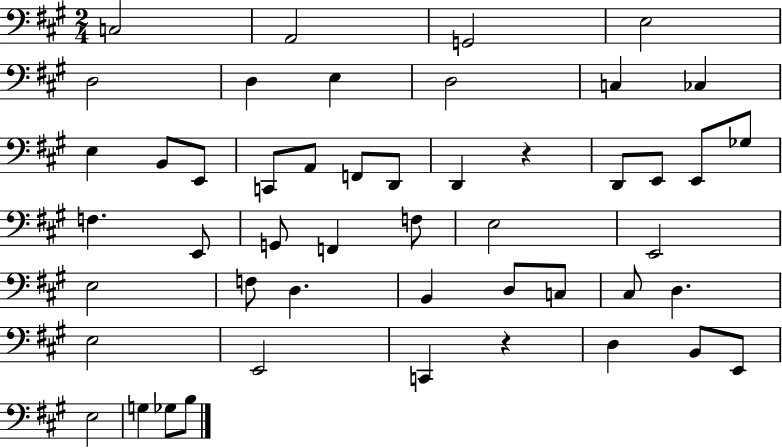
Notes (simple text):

C3/h A2/h G2/h E3/h D3/h D3/q E3/q D3/h C3/q Cb3/q E3/q B2/e E2/e C2/e A2/e F2/e D2/e D2/q R/q D2/e E2/e E2/e Gb3/e F3/q. E2/e G2/e F2/q F3/e E3/h E2/h E3/h F3/e D3/q. B2/q D3/e C3/e C#3/e D3/q. E3/h E2/h C2/q R/q D3/q B2/e E2/e E3/h G3/q Gb3/e B3/e